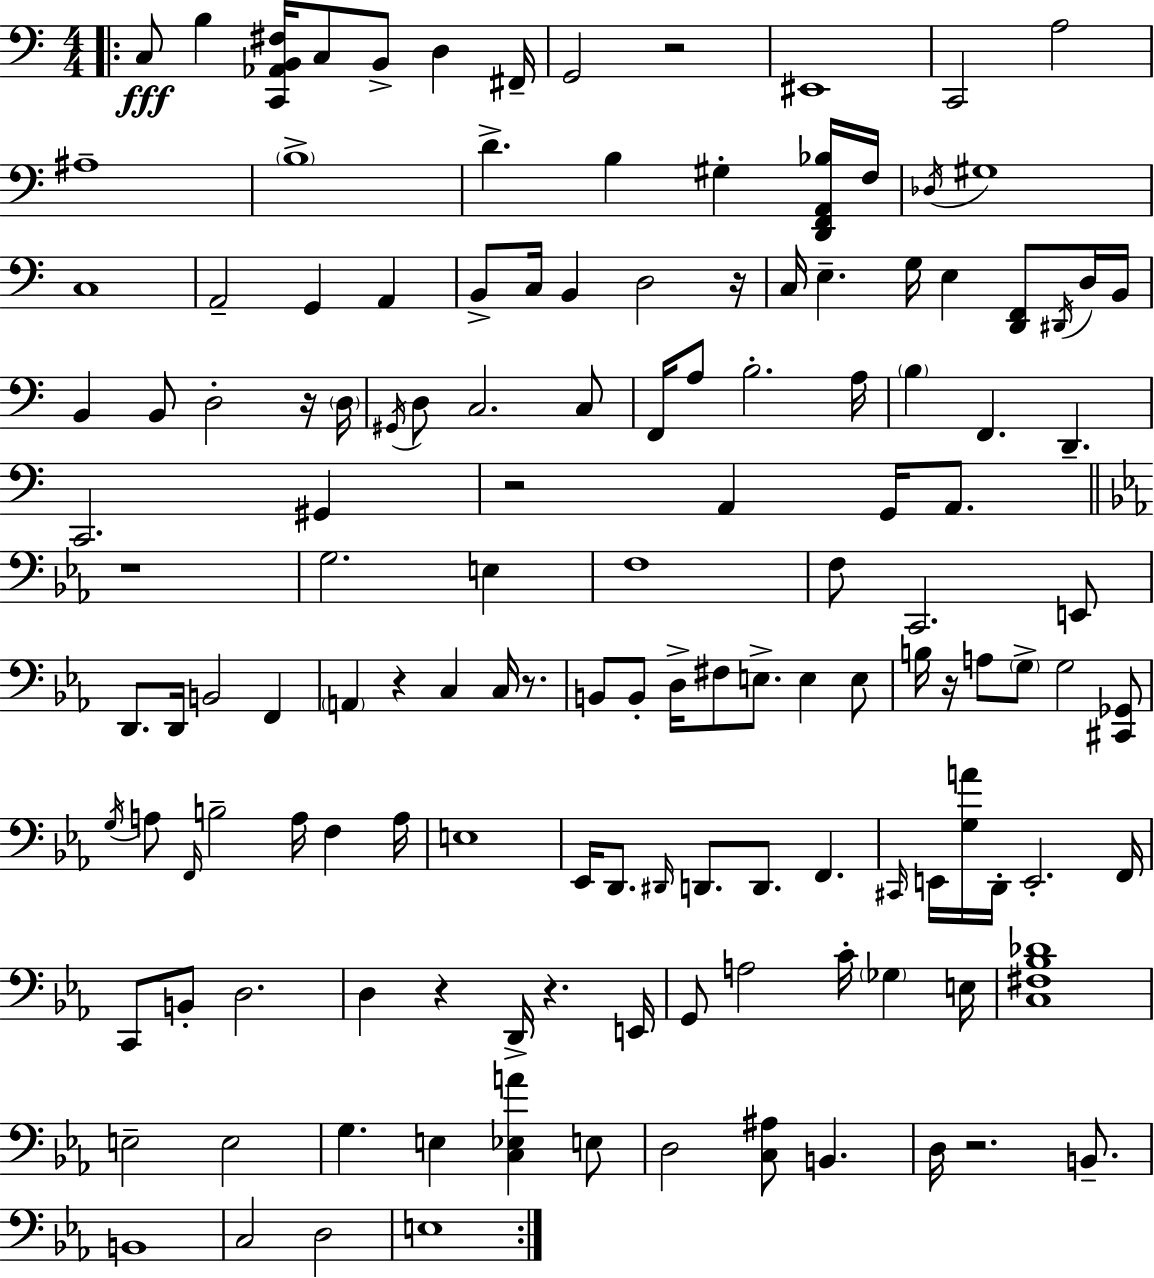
X:1
T:
M:4/4
L:1/8
K:Am clef=bass
|: !fff!C, B,2 [C,,_A,,B,,^F,]/2 C, !accent!B,, D,2 !tenuto!^F,,/2 | G,,4 z4 | ^E,,8 | C,,4 A,4 |
!tenuto!^A,8 | !accent!B,8 | !accent!D3 B,2 .^G,2 [D,,F,,A,,_B,]/2 F,/2 | {/_D,/2} ^G,8 |
C,8 | !tenuto!A,,4 G,,2 A,,2 | !accent!B,, C,/2 B,,2 D,4 z/2 | C,/2 !tenuto!E,3 G,/2 E,2 [D,,F,,] {/^D,,/2} =D,/2 B,,/2 |
B,,2 B,, .D,4 z/2 D,/2 | {/^G,,/2} D, C,6 C, | F,,/2 A, .B,6 A,/2 | B,2 F,,3 !tenuto!D,,3 |
C,,6 ^G,,2 | z4 A,,2 G,,/2 A,,3/2 ||
K:Eb clef=bass
z8 | G,6 =E,2 | F,8 | F, C,,6 =E,, |
D,,3/2 D,,/2 =B,,4 F,,2 | =A,,2 z2 C,2 C,/2 z3/2 | =B,, .=B,, !accent!D,/2 ^F, !accent!=E,3/2 =E,2 =E, | =B,/2 z/2 =A, !accent!G, G,4 [^C,,_G,,] |
{/G,/2} =A, {F,,/2} !tenuto!=B,4 =A,/2 F,2 =A,/2 | =E,8 | E,,/2 D,,3/2 {^D,,/2} =D,,3/2 =D,,3/2 F,,3 | {^C,,/2} =E,,/2 [G,=A]/2 .D,,/2 .=E,,6 F,,/2 |
C,, .=B,, D,6 | D,2 z2 !accent!D,,/2 z3 =E,,/2 | G,, =A,4 .C/2 _G,2 =E,/2 | [C,^F,B,_D]8 |
!tenuto!=E,4 =E,4 | G,3 =E,2 [C,_E,=A]2 =E, | D,4 [C,^A,] =B,,3 | D,/2 z6 !tenuto!=B,,3/2 |
=B,,8 | C,4 D,4 | =E,8 :|